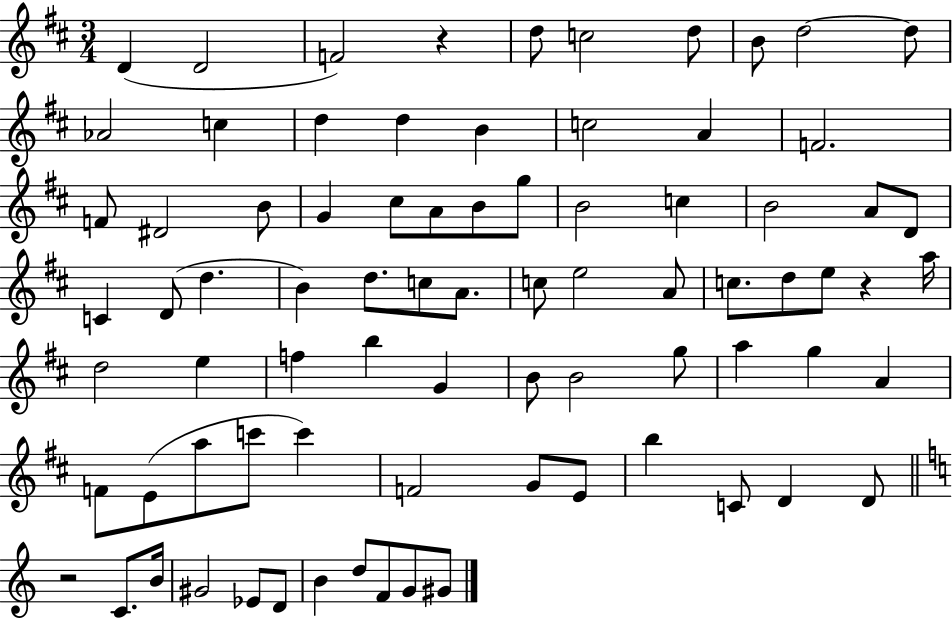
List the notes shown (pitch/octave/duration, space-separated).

D4/q D4/h F4/h R/q D5/e C5/h D5/e B4/e D5/h D5/e Ab4/h C5/q D5/q D5/q B4/q C5/h A4/q F4/h. F4/e D#4/h B4/e G4/q C#5/e A4/e B4/e G5/e B4/h C5/q B4/h A4/e D4/e C4/q D4/e D5/q. B4/q D5/e. C5/e A4/e. C5/e E5/h A4/e C5/e. D5/e E5/e R/q A5/s D5/h E5/q F5/q B5/q G4/q B4/e B4/h G5/e A5/q G5/q A4/q F4/e E4/e A5/e C6/e C6/q F4/h G4/e E4/e B5/q C4/e D4/q D4/e R/h C4/e. B4/s G#4/h Eb4/e D4/e B4/q D5/e F4/e G4/e G#4/e